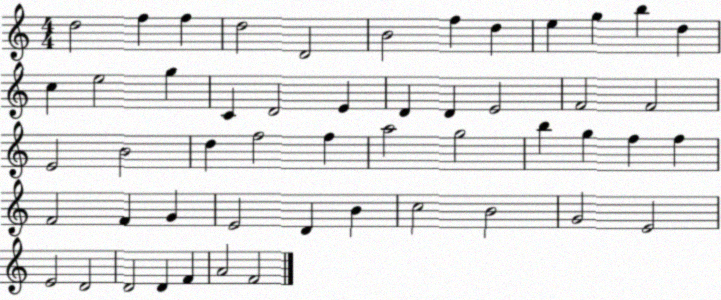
X:1
T:
M:4/4
L:1/8
K:C
d4 f2 f2 | d4 D4 | B4 f2 d2 | e2 g2 b2 d2 |
c2 e4 g2 | C2 D4 E2 | D2 D2 E4 | F4 F4 |
E4 B4 | d2 f4 f2 | a4 g4 | b2 g2 f2 f2 |
F4 F2 G2 | E4 D2 B2 | c4 B4 | G4 E4 |
E4 D4 | D4 D2 F2 | A4 F4 |]